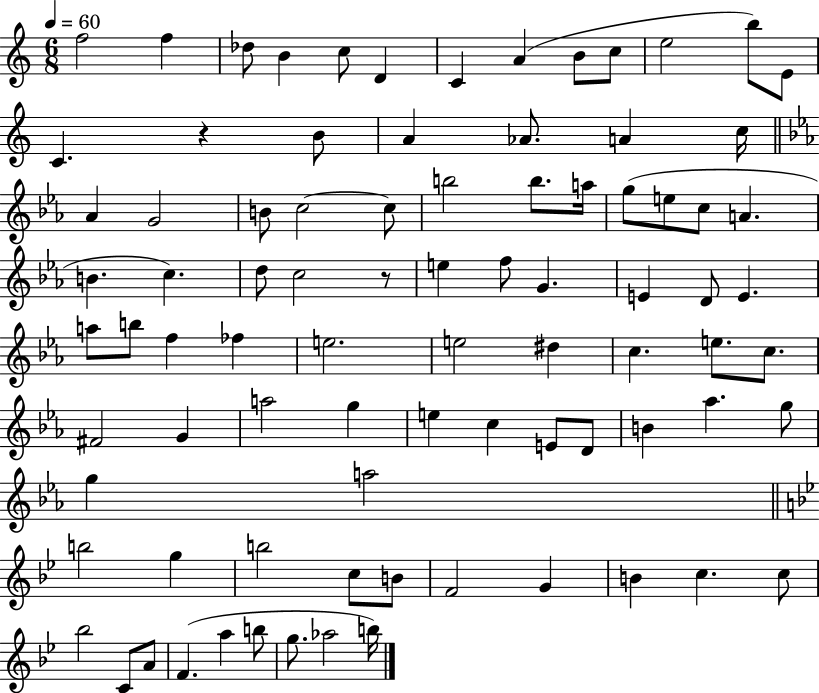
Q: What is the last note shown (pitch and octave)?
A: B5